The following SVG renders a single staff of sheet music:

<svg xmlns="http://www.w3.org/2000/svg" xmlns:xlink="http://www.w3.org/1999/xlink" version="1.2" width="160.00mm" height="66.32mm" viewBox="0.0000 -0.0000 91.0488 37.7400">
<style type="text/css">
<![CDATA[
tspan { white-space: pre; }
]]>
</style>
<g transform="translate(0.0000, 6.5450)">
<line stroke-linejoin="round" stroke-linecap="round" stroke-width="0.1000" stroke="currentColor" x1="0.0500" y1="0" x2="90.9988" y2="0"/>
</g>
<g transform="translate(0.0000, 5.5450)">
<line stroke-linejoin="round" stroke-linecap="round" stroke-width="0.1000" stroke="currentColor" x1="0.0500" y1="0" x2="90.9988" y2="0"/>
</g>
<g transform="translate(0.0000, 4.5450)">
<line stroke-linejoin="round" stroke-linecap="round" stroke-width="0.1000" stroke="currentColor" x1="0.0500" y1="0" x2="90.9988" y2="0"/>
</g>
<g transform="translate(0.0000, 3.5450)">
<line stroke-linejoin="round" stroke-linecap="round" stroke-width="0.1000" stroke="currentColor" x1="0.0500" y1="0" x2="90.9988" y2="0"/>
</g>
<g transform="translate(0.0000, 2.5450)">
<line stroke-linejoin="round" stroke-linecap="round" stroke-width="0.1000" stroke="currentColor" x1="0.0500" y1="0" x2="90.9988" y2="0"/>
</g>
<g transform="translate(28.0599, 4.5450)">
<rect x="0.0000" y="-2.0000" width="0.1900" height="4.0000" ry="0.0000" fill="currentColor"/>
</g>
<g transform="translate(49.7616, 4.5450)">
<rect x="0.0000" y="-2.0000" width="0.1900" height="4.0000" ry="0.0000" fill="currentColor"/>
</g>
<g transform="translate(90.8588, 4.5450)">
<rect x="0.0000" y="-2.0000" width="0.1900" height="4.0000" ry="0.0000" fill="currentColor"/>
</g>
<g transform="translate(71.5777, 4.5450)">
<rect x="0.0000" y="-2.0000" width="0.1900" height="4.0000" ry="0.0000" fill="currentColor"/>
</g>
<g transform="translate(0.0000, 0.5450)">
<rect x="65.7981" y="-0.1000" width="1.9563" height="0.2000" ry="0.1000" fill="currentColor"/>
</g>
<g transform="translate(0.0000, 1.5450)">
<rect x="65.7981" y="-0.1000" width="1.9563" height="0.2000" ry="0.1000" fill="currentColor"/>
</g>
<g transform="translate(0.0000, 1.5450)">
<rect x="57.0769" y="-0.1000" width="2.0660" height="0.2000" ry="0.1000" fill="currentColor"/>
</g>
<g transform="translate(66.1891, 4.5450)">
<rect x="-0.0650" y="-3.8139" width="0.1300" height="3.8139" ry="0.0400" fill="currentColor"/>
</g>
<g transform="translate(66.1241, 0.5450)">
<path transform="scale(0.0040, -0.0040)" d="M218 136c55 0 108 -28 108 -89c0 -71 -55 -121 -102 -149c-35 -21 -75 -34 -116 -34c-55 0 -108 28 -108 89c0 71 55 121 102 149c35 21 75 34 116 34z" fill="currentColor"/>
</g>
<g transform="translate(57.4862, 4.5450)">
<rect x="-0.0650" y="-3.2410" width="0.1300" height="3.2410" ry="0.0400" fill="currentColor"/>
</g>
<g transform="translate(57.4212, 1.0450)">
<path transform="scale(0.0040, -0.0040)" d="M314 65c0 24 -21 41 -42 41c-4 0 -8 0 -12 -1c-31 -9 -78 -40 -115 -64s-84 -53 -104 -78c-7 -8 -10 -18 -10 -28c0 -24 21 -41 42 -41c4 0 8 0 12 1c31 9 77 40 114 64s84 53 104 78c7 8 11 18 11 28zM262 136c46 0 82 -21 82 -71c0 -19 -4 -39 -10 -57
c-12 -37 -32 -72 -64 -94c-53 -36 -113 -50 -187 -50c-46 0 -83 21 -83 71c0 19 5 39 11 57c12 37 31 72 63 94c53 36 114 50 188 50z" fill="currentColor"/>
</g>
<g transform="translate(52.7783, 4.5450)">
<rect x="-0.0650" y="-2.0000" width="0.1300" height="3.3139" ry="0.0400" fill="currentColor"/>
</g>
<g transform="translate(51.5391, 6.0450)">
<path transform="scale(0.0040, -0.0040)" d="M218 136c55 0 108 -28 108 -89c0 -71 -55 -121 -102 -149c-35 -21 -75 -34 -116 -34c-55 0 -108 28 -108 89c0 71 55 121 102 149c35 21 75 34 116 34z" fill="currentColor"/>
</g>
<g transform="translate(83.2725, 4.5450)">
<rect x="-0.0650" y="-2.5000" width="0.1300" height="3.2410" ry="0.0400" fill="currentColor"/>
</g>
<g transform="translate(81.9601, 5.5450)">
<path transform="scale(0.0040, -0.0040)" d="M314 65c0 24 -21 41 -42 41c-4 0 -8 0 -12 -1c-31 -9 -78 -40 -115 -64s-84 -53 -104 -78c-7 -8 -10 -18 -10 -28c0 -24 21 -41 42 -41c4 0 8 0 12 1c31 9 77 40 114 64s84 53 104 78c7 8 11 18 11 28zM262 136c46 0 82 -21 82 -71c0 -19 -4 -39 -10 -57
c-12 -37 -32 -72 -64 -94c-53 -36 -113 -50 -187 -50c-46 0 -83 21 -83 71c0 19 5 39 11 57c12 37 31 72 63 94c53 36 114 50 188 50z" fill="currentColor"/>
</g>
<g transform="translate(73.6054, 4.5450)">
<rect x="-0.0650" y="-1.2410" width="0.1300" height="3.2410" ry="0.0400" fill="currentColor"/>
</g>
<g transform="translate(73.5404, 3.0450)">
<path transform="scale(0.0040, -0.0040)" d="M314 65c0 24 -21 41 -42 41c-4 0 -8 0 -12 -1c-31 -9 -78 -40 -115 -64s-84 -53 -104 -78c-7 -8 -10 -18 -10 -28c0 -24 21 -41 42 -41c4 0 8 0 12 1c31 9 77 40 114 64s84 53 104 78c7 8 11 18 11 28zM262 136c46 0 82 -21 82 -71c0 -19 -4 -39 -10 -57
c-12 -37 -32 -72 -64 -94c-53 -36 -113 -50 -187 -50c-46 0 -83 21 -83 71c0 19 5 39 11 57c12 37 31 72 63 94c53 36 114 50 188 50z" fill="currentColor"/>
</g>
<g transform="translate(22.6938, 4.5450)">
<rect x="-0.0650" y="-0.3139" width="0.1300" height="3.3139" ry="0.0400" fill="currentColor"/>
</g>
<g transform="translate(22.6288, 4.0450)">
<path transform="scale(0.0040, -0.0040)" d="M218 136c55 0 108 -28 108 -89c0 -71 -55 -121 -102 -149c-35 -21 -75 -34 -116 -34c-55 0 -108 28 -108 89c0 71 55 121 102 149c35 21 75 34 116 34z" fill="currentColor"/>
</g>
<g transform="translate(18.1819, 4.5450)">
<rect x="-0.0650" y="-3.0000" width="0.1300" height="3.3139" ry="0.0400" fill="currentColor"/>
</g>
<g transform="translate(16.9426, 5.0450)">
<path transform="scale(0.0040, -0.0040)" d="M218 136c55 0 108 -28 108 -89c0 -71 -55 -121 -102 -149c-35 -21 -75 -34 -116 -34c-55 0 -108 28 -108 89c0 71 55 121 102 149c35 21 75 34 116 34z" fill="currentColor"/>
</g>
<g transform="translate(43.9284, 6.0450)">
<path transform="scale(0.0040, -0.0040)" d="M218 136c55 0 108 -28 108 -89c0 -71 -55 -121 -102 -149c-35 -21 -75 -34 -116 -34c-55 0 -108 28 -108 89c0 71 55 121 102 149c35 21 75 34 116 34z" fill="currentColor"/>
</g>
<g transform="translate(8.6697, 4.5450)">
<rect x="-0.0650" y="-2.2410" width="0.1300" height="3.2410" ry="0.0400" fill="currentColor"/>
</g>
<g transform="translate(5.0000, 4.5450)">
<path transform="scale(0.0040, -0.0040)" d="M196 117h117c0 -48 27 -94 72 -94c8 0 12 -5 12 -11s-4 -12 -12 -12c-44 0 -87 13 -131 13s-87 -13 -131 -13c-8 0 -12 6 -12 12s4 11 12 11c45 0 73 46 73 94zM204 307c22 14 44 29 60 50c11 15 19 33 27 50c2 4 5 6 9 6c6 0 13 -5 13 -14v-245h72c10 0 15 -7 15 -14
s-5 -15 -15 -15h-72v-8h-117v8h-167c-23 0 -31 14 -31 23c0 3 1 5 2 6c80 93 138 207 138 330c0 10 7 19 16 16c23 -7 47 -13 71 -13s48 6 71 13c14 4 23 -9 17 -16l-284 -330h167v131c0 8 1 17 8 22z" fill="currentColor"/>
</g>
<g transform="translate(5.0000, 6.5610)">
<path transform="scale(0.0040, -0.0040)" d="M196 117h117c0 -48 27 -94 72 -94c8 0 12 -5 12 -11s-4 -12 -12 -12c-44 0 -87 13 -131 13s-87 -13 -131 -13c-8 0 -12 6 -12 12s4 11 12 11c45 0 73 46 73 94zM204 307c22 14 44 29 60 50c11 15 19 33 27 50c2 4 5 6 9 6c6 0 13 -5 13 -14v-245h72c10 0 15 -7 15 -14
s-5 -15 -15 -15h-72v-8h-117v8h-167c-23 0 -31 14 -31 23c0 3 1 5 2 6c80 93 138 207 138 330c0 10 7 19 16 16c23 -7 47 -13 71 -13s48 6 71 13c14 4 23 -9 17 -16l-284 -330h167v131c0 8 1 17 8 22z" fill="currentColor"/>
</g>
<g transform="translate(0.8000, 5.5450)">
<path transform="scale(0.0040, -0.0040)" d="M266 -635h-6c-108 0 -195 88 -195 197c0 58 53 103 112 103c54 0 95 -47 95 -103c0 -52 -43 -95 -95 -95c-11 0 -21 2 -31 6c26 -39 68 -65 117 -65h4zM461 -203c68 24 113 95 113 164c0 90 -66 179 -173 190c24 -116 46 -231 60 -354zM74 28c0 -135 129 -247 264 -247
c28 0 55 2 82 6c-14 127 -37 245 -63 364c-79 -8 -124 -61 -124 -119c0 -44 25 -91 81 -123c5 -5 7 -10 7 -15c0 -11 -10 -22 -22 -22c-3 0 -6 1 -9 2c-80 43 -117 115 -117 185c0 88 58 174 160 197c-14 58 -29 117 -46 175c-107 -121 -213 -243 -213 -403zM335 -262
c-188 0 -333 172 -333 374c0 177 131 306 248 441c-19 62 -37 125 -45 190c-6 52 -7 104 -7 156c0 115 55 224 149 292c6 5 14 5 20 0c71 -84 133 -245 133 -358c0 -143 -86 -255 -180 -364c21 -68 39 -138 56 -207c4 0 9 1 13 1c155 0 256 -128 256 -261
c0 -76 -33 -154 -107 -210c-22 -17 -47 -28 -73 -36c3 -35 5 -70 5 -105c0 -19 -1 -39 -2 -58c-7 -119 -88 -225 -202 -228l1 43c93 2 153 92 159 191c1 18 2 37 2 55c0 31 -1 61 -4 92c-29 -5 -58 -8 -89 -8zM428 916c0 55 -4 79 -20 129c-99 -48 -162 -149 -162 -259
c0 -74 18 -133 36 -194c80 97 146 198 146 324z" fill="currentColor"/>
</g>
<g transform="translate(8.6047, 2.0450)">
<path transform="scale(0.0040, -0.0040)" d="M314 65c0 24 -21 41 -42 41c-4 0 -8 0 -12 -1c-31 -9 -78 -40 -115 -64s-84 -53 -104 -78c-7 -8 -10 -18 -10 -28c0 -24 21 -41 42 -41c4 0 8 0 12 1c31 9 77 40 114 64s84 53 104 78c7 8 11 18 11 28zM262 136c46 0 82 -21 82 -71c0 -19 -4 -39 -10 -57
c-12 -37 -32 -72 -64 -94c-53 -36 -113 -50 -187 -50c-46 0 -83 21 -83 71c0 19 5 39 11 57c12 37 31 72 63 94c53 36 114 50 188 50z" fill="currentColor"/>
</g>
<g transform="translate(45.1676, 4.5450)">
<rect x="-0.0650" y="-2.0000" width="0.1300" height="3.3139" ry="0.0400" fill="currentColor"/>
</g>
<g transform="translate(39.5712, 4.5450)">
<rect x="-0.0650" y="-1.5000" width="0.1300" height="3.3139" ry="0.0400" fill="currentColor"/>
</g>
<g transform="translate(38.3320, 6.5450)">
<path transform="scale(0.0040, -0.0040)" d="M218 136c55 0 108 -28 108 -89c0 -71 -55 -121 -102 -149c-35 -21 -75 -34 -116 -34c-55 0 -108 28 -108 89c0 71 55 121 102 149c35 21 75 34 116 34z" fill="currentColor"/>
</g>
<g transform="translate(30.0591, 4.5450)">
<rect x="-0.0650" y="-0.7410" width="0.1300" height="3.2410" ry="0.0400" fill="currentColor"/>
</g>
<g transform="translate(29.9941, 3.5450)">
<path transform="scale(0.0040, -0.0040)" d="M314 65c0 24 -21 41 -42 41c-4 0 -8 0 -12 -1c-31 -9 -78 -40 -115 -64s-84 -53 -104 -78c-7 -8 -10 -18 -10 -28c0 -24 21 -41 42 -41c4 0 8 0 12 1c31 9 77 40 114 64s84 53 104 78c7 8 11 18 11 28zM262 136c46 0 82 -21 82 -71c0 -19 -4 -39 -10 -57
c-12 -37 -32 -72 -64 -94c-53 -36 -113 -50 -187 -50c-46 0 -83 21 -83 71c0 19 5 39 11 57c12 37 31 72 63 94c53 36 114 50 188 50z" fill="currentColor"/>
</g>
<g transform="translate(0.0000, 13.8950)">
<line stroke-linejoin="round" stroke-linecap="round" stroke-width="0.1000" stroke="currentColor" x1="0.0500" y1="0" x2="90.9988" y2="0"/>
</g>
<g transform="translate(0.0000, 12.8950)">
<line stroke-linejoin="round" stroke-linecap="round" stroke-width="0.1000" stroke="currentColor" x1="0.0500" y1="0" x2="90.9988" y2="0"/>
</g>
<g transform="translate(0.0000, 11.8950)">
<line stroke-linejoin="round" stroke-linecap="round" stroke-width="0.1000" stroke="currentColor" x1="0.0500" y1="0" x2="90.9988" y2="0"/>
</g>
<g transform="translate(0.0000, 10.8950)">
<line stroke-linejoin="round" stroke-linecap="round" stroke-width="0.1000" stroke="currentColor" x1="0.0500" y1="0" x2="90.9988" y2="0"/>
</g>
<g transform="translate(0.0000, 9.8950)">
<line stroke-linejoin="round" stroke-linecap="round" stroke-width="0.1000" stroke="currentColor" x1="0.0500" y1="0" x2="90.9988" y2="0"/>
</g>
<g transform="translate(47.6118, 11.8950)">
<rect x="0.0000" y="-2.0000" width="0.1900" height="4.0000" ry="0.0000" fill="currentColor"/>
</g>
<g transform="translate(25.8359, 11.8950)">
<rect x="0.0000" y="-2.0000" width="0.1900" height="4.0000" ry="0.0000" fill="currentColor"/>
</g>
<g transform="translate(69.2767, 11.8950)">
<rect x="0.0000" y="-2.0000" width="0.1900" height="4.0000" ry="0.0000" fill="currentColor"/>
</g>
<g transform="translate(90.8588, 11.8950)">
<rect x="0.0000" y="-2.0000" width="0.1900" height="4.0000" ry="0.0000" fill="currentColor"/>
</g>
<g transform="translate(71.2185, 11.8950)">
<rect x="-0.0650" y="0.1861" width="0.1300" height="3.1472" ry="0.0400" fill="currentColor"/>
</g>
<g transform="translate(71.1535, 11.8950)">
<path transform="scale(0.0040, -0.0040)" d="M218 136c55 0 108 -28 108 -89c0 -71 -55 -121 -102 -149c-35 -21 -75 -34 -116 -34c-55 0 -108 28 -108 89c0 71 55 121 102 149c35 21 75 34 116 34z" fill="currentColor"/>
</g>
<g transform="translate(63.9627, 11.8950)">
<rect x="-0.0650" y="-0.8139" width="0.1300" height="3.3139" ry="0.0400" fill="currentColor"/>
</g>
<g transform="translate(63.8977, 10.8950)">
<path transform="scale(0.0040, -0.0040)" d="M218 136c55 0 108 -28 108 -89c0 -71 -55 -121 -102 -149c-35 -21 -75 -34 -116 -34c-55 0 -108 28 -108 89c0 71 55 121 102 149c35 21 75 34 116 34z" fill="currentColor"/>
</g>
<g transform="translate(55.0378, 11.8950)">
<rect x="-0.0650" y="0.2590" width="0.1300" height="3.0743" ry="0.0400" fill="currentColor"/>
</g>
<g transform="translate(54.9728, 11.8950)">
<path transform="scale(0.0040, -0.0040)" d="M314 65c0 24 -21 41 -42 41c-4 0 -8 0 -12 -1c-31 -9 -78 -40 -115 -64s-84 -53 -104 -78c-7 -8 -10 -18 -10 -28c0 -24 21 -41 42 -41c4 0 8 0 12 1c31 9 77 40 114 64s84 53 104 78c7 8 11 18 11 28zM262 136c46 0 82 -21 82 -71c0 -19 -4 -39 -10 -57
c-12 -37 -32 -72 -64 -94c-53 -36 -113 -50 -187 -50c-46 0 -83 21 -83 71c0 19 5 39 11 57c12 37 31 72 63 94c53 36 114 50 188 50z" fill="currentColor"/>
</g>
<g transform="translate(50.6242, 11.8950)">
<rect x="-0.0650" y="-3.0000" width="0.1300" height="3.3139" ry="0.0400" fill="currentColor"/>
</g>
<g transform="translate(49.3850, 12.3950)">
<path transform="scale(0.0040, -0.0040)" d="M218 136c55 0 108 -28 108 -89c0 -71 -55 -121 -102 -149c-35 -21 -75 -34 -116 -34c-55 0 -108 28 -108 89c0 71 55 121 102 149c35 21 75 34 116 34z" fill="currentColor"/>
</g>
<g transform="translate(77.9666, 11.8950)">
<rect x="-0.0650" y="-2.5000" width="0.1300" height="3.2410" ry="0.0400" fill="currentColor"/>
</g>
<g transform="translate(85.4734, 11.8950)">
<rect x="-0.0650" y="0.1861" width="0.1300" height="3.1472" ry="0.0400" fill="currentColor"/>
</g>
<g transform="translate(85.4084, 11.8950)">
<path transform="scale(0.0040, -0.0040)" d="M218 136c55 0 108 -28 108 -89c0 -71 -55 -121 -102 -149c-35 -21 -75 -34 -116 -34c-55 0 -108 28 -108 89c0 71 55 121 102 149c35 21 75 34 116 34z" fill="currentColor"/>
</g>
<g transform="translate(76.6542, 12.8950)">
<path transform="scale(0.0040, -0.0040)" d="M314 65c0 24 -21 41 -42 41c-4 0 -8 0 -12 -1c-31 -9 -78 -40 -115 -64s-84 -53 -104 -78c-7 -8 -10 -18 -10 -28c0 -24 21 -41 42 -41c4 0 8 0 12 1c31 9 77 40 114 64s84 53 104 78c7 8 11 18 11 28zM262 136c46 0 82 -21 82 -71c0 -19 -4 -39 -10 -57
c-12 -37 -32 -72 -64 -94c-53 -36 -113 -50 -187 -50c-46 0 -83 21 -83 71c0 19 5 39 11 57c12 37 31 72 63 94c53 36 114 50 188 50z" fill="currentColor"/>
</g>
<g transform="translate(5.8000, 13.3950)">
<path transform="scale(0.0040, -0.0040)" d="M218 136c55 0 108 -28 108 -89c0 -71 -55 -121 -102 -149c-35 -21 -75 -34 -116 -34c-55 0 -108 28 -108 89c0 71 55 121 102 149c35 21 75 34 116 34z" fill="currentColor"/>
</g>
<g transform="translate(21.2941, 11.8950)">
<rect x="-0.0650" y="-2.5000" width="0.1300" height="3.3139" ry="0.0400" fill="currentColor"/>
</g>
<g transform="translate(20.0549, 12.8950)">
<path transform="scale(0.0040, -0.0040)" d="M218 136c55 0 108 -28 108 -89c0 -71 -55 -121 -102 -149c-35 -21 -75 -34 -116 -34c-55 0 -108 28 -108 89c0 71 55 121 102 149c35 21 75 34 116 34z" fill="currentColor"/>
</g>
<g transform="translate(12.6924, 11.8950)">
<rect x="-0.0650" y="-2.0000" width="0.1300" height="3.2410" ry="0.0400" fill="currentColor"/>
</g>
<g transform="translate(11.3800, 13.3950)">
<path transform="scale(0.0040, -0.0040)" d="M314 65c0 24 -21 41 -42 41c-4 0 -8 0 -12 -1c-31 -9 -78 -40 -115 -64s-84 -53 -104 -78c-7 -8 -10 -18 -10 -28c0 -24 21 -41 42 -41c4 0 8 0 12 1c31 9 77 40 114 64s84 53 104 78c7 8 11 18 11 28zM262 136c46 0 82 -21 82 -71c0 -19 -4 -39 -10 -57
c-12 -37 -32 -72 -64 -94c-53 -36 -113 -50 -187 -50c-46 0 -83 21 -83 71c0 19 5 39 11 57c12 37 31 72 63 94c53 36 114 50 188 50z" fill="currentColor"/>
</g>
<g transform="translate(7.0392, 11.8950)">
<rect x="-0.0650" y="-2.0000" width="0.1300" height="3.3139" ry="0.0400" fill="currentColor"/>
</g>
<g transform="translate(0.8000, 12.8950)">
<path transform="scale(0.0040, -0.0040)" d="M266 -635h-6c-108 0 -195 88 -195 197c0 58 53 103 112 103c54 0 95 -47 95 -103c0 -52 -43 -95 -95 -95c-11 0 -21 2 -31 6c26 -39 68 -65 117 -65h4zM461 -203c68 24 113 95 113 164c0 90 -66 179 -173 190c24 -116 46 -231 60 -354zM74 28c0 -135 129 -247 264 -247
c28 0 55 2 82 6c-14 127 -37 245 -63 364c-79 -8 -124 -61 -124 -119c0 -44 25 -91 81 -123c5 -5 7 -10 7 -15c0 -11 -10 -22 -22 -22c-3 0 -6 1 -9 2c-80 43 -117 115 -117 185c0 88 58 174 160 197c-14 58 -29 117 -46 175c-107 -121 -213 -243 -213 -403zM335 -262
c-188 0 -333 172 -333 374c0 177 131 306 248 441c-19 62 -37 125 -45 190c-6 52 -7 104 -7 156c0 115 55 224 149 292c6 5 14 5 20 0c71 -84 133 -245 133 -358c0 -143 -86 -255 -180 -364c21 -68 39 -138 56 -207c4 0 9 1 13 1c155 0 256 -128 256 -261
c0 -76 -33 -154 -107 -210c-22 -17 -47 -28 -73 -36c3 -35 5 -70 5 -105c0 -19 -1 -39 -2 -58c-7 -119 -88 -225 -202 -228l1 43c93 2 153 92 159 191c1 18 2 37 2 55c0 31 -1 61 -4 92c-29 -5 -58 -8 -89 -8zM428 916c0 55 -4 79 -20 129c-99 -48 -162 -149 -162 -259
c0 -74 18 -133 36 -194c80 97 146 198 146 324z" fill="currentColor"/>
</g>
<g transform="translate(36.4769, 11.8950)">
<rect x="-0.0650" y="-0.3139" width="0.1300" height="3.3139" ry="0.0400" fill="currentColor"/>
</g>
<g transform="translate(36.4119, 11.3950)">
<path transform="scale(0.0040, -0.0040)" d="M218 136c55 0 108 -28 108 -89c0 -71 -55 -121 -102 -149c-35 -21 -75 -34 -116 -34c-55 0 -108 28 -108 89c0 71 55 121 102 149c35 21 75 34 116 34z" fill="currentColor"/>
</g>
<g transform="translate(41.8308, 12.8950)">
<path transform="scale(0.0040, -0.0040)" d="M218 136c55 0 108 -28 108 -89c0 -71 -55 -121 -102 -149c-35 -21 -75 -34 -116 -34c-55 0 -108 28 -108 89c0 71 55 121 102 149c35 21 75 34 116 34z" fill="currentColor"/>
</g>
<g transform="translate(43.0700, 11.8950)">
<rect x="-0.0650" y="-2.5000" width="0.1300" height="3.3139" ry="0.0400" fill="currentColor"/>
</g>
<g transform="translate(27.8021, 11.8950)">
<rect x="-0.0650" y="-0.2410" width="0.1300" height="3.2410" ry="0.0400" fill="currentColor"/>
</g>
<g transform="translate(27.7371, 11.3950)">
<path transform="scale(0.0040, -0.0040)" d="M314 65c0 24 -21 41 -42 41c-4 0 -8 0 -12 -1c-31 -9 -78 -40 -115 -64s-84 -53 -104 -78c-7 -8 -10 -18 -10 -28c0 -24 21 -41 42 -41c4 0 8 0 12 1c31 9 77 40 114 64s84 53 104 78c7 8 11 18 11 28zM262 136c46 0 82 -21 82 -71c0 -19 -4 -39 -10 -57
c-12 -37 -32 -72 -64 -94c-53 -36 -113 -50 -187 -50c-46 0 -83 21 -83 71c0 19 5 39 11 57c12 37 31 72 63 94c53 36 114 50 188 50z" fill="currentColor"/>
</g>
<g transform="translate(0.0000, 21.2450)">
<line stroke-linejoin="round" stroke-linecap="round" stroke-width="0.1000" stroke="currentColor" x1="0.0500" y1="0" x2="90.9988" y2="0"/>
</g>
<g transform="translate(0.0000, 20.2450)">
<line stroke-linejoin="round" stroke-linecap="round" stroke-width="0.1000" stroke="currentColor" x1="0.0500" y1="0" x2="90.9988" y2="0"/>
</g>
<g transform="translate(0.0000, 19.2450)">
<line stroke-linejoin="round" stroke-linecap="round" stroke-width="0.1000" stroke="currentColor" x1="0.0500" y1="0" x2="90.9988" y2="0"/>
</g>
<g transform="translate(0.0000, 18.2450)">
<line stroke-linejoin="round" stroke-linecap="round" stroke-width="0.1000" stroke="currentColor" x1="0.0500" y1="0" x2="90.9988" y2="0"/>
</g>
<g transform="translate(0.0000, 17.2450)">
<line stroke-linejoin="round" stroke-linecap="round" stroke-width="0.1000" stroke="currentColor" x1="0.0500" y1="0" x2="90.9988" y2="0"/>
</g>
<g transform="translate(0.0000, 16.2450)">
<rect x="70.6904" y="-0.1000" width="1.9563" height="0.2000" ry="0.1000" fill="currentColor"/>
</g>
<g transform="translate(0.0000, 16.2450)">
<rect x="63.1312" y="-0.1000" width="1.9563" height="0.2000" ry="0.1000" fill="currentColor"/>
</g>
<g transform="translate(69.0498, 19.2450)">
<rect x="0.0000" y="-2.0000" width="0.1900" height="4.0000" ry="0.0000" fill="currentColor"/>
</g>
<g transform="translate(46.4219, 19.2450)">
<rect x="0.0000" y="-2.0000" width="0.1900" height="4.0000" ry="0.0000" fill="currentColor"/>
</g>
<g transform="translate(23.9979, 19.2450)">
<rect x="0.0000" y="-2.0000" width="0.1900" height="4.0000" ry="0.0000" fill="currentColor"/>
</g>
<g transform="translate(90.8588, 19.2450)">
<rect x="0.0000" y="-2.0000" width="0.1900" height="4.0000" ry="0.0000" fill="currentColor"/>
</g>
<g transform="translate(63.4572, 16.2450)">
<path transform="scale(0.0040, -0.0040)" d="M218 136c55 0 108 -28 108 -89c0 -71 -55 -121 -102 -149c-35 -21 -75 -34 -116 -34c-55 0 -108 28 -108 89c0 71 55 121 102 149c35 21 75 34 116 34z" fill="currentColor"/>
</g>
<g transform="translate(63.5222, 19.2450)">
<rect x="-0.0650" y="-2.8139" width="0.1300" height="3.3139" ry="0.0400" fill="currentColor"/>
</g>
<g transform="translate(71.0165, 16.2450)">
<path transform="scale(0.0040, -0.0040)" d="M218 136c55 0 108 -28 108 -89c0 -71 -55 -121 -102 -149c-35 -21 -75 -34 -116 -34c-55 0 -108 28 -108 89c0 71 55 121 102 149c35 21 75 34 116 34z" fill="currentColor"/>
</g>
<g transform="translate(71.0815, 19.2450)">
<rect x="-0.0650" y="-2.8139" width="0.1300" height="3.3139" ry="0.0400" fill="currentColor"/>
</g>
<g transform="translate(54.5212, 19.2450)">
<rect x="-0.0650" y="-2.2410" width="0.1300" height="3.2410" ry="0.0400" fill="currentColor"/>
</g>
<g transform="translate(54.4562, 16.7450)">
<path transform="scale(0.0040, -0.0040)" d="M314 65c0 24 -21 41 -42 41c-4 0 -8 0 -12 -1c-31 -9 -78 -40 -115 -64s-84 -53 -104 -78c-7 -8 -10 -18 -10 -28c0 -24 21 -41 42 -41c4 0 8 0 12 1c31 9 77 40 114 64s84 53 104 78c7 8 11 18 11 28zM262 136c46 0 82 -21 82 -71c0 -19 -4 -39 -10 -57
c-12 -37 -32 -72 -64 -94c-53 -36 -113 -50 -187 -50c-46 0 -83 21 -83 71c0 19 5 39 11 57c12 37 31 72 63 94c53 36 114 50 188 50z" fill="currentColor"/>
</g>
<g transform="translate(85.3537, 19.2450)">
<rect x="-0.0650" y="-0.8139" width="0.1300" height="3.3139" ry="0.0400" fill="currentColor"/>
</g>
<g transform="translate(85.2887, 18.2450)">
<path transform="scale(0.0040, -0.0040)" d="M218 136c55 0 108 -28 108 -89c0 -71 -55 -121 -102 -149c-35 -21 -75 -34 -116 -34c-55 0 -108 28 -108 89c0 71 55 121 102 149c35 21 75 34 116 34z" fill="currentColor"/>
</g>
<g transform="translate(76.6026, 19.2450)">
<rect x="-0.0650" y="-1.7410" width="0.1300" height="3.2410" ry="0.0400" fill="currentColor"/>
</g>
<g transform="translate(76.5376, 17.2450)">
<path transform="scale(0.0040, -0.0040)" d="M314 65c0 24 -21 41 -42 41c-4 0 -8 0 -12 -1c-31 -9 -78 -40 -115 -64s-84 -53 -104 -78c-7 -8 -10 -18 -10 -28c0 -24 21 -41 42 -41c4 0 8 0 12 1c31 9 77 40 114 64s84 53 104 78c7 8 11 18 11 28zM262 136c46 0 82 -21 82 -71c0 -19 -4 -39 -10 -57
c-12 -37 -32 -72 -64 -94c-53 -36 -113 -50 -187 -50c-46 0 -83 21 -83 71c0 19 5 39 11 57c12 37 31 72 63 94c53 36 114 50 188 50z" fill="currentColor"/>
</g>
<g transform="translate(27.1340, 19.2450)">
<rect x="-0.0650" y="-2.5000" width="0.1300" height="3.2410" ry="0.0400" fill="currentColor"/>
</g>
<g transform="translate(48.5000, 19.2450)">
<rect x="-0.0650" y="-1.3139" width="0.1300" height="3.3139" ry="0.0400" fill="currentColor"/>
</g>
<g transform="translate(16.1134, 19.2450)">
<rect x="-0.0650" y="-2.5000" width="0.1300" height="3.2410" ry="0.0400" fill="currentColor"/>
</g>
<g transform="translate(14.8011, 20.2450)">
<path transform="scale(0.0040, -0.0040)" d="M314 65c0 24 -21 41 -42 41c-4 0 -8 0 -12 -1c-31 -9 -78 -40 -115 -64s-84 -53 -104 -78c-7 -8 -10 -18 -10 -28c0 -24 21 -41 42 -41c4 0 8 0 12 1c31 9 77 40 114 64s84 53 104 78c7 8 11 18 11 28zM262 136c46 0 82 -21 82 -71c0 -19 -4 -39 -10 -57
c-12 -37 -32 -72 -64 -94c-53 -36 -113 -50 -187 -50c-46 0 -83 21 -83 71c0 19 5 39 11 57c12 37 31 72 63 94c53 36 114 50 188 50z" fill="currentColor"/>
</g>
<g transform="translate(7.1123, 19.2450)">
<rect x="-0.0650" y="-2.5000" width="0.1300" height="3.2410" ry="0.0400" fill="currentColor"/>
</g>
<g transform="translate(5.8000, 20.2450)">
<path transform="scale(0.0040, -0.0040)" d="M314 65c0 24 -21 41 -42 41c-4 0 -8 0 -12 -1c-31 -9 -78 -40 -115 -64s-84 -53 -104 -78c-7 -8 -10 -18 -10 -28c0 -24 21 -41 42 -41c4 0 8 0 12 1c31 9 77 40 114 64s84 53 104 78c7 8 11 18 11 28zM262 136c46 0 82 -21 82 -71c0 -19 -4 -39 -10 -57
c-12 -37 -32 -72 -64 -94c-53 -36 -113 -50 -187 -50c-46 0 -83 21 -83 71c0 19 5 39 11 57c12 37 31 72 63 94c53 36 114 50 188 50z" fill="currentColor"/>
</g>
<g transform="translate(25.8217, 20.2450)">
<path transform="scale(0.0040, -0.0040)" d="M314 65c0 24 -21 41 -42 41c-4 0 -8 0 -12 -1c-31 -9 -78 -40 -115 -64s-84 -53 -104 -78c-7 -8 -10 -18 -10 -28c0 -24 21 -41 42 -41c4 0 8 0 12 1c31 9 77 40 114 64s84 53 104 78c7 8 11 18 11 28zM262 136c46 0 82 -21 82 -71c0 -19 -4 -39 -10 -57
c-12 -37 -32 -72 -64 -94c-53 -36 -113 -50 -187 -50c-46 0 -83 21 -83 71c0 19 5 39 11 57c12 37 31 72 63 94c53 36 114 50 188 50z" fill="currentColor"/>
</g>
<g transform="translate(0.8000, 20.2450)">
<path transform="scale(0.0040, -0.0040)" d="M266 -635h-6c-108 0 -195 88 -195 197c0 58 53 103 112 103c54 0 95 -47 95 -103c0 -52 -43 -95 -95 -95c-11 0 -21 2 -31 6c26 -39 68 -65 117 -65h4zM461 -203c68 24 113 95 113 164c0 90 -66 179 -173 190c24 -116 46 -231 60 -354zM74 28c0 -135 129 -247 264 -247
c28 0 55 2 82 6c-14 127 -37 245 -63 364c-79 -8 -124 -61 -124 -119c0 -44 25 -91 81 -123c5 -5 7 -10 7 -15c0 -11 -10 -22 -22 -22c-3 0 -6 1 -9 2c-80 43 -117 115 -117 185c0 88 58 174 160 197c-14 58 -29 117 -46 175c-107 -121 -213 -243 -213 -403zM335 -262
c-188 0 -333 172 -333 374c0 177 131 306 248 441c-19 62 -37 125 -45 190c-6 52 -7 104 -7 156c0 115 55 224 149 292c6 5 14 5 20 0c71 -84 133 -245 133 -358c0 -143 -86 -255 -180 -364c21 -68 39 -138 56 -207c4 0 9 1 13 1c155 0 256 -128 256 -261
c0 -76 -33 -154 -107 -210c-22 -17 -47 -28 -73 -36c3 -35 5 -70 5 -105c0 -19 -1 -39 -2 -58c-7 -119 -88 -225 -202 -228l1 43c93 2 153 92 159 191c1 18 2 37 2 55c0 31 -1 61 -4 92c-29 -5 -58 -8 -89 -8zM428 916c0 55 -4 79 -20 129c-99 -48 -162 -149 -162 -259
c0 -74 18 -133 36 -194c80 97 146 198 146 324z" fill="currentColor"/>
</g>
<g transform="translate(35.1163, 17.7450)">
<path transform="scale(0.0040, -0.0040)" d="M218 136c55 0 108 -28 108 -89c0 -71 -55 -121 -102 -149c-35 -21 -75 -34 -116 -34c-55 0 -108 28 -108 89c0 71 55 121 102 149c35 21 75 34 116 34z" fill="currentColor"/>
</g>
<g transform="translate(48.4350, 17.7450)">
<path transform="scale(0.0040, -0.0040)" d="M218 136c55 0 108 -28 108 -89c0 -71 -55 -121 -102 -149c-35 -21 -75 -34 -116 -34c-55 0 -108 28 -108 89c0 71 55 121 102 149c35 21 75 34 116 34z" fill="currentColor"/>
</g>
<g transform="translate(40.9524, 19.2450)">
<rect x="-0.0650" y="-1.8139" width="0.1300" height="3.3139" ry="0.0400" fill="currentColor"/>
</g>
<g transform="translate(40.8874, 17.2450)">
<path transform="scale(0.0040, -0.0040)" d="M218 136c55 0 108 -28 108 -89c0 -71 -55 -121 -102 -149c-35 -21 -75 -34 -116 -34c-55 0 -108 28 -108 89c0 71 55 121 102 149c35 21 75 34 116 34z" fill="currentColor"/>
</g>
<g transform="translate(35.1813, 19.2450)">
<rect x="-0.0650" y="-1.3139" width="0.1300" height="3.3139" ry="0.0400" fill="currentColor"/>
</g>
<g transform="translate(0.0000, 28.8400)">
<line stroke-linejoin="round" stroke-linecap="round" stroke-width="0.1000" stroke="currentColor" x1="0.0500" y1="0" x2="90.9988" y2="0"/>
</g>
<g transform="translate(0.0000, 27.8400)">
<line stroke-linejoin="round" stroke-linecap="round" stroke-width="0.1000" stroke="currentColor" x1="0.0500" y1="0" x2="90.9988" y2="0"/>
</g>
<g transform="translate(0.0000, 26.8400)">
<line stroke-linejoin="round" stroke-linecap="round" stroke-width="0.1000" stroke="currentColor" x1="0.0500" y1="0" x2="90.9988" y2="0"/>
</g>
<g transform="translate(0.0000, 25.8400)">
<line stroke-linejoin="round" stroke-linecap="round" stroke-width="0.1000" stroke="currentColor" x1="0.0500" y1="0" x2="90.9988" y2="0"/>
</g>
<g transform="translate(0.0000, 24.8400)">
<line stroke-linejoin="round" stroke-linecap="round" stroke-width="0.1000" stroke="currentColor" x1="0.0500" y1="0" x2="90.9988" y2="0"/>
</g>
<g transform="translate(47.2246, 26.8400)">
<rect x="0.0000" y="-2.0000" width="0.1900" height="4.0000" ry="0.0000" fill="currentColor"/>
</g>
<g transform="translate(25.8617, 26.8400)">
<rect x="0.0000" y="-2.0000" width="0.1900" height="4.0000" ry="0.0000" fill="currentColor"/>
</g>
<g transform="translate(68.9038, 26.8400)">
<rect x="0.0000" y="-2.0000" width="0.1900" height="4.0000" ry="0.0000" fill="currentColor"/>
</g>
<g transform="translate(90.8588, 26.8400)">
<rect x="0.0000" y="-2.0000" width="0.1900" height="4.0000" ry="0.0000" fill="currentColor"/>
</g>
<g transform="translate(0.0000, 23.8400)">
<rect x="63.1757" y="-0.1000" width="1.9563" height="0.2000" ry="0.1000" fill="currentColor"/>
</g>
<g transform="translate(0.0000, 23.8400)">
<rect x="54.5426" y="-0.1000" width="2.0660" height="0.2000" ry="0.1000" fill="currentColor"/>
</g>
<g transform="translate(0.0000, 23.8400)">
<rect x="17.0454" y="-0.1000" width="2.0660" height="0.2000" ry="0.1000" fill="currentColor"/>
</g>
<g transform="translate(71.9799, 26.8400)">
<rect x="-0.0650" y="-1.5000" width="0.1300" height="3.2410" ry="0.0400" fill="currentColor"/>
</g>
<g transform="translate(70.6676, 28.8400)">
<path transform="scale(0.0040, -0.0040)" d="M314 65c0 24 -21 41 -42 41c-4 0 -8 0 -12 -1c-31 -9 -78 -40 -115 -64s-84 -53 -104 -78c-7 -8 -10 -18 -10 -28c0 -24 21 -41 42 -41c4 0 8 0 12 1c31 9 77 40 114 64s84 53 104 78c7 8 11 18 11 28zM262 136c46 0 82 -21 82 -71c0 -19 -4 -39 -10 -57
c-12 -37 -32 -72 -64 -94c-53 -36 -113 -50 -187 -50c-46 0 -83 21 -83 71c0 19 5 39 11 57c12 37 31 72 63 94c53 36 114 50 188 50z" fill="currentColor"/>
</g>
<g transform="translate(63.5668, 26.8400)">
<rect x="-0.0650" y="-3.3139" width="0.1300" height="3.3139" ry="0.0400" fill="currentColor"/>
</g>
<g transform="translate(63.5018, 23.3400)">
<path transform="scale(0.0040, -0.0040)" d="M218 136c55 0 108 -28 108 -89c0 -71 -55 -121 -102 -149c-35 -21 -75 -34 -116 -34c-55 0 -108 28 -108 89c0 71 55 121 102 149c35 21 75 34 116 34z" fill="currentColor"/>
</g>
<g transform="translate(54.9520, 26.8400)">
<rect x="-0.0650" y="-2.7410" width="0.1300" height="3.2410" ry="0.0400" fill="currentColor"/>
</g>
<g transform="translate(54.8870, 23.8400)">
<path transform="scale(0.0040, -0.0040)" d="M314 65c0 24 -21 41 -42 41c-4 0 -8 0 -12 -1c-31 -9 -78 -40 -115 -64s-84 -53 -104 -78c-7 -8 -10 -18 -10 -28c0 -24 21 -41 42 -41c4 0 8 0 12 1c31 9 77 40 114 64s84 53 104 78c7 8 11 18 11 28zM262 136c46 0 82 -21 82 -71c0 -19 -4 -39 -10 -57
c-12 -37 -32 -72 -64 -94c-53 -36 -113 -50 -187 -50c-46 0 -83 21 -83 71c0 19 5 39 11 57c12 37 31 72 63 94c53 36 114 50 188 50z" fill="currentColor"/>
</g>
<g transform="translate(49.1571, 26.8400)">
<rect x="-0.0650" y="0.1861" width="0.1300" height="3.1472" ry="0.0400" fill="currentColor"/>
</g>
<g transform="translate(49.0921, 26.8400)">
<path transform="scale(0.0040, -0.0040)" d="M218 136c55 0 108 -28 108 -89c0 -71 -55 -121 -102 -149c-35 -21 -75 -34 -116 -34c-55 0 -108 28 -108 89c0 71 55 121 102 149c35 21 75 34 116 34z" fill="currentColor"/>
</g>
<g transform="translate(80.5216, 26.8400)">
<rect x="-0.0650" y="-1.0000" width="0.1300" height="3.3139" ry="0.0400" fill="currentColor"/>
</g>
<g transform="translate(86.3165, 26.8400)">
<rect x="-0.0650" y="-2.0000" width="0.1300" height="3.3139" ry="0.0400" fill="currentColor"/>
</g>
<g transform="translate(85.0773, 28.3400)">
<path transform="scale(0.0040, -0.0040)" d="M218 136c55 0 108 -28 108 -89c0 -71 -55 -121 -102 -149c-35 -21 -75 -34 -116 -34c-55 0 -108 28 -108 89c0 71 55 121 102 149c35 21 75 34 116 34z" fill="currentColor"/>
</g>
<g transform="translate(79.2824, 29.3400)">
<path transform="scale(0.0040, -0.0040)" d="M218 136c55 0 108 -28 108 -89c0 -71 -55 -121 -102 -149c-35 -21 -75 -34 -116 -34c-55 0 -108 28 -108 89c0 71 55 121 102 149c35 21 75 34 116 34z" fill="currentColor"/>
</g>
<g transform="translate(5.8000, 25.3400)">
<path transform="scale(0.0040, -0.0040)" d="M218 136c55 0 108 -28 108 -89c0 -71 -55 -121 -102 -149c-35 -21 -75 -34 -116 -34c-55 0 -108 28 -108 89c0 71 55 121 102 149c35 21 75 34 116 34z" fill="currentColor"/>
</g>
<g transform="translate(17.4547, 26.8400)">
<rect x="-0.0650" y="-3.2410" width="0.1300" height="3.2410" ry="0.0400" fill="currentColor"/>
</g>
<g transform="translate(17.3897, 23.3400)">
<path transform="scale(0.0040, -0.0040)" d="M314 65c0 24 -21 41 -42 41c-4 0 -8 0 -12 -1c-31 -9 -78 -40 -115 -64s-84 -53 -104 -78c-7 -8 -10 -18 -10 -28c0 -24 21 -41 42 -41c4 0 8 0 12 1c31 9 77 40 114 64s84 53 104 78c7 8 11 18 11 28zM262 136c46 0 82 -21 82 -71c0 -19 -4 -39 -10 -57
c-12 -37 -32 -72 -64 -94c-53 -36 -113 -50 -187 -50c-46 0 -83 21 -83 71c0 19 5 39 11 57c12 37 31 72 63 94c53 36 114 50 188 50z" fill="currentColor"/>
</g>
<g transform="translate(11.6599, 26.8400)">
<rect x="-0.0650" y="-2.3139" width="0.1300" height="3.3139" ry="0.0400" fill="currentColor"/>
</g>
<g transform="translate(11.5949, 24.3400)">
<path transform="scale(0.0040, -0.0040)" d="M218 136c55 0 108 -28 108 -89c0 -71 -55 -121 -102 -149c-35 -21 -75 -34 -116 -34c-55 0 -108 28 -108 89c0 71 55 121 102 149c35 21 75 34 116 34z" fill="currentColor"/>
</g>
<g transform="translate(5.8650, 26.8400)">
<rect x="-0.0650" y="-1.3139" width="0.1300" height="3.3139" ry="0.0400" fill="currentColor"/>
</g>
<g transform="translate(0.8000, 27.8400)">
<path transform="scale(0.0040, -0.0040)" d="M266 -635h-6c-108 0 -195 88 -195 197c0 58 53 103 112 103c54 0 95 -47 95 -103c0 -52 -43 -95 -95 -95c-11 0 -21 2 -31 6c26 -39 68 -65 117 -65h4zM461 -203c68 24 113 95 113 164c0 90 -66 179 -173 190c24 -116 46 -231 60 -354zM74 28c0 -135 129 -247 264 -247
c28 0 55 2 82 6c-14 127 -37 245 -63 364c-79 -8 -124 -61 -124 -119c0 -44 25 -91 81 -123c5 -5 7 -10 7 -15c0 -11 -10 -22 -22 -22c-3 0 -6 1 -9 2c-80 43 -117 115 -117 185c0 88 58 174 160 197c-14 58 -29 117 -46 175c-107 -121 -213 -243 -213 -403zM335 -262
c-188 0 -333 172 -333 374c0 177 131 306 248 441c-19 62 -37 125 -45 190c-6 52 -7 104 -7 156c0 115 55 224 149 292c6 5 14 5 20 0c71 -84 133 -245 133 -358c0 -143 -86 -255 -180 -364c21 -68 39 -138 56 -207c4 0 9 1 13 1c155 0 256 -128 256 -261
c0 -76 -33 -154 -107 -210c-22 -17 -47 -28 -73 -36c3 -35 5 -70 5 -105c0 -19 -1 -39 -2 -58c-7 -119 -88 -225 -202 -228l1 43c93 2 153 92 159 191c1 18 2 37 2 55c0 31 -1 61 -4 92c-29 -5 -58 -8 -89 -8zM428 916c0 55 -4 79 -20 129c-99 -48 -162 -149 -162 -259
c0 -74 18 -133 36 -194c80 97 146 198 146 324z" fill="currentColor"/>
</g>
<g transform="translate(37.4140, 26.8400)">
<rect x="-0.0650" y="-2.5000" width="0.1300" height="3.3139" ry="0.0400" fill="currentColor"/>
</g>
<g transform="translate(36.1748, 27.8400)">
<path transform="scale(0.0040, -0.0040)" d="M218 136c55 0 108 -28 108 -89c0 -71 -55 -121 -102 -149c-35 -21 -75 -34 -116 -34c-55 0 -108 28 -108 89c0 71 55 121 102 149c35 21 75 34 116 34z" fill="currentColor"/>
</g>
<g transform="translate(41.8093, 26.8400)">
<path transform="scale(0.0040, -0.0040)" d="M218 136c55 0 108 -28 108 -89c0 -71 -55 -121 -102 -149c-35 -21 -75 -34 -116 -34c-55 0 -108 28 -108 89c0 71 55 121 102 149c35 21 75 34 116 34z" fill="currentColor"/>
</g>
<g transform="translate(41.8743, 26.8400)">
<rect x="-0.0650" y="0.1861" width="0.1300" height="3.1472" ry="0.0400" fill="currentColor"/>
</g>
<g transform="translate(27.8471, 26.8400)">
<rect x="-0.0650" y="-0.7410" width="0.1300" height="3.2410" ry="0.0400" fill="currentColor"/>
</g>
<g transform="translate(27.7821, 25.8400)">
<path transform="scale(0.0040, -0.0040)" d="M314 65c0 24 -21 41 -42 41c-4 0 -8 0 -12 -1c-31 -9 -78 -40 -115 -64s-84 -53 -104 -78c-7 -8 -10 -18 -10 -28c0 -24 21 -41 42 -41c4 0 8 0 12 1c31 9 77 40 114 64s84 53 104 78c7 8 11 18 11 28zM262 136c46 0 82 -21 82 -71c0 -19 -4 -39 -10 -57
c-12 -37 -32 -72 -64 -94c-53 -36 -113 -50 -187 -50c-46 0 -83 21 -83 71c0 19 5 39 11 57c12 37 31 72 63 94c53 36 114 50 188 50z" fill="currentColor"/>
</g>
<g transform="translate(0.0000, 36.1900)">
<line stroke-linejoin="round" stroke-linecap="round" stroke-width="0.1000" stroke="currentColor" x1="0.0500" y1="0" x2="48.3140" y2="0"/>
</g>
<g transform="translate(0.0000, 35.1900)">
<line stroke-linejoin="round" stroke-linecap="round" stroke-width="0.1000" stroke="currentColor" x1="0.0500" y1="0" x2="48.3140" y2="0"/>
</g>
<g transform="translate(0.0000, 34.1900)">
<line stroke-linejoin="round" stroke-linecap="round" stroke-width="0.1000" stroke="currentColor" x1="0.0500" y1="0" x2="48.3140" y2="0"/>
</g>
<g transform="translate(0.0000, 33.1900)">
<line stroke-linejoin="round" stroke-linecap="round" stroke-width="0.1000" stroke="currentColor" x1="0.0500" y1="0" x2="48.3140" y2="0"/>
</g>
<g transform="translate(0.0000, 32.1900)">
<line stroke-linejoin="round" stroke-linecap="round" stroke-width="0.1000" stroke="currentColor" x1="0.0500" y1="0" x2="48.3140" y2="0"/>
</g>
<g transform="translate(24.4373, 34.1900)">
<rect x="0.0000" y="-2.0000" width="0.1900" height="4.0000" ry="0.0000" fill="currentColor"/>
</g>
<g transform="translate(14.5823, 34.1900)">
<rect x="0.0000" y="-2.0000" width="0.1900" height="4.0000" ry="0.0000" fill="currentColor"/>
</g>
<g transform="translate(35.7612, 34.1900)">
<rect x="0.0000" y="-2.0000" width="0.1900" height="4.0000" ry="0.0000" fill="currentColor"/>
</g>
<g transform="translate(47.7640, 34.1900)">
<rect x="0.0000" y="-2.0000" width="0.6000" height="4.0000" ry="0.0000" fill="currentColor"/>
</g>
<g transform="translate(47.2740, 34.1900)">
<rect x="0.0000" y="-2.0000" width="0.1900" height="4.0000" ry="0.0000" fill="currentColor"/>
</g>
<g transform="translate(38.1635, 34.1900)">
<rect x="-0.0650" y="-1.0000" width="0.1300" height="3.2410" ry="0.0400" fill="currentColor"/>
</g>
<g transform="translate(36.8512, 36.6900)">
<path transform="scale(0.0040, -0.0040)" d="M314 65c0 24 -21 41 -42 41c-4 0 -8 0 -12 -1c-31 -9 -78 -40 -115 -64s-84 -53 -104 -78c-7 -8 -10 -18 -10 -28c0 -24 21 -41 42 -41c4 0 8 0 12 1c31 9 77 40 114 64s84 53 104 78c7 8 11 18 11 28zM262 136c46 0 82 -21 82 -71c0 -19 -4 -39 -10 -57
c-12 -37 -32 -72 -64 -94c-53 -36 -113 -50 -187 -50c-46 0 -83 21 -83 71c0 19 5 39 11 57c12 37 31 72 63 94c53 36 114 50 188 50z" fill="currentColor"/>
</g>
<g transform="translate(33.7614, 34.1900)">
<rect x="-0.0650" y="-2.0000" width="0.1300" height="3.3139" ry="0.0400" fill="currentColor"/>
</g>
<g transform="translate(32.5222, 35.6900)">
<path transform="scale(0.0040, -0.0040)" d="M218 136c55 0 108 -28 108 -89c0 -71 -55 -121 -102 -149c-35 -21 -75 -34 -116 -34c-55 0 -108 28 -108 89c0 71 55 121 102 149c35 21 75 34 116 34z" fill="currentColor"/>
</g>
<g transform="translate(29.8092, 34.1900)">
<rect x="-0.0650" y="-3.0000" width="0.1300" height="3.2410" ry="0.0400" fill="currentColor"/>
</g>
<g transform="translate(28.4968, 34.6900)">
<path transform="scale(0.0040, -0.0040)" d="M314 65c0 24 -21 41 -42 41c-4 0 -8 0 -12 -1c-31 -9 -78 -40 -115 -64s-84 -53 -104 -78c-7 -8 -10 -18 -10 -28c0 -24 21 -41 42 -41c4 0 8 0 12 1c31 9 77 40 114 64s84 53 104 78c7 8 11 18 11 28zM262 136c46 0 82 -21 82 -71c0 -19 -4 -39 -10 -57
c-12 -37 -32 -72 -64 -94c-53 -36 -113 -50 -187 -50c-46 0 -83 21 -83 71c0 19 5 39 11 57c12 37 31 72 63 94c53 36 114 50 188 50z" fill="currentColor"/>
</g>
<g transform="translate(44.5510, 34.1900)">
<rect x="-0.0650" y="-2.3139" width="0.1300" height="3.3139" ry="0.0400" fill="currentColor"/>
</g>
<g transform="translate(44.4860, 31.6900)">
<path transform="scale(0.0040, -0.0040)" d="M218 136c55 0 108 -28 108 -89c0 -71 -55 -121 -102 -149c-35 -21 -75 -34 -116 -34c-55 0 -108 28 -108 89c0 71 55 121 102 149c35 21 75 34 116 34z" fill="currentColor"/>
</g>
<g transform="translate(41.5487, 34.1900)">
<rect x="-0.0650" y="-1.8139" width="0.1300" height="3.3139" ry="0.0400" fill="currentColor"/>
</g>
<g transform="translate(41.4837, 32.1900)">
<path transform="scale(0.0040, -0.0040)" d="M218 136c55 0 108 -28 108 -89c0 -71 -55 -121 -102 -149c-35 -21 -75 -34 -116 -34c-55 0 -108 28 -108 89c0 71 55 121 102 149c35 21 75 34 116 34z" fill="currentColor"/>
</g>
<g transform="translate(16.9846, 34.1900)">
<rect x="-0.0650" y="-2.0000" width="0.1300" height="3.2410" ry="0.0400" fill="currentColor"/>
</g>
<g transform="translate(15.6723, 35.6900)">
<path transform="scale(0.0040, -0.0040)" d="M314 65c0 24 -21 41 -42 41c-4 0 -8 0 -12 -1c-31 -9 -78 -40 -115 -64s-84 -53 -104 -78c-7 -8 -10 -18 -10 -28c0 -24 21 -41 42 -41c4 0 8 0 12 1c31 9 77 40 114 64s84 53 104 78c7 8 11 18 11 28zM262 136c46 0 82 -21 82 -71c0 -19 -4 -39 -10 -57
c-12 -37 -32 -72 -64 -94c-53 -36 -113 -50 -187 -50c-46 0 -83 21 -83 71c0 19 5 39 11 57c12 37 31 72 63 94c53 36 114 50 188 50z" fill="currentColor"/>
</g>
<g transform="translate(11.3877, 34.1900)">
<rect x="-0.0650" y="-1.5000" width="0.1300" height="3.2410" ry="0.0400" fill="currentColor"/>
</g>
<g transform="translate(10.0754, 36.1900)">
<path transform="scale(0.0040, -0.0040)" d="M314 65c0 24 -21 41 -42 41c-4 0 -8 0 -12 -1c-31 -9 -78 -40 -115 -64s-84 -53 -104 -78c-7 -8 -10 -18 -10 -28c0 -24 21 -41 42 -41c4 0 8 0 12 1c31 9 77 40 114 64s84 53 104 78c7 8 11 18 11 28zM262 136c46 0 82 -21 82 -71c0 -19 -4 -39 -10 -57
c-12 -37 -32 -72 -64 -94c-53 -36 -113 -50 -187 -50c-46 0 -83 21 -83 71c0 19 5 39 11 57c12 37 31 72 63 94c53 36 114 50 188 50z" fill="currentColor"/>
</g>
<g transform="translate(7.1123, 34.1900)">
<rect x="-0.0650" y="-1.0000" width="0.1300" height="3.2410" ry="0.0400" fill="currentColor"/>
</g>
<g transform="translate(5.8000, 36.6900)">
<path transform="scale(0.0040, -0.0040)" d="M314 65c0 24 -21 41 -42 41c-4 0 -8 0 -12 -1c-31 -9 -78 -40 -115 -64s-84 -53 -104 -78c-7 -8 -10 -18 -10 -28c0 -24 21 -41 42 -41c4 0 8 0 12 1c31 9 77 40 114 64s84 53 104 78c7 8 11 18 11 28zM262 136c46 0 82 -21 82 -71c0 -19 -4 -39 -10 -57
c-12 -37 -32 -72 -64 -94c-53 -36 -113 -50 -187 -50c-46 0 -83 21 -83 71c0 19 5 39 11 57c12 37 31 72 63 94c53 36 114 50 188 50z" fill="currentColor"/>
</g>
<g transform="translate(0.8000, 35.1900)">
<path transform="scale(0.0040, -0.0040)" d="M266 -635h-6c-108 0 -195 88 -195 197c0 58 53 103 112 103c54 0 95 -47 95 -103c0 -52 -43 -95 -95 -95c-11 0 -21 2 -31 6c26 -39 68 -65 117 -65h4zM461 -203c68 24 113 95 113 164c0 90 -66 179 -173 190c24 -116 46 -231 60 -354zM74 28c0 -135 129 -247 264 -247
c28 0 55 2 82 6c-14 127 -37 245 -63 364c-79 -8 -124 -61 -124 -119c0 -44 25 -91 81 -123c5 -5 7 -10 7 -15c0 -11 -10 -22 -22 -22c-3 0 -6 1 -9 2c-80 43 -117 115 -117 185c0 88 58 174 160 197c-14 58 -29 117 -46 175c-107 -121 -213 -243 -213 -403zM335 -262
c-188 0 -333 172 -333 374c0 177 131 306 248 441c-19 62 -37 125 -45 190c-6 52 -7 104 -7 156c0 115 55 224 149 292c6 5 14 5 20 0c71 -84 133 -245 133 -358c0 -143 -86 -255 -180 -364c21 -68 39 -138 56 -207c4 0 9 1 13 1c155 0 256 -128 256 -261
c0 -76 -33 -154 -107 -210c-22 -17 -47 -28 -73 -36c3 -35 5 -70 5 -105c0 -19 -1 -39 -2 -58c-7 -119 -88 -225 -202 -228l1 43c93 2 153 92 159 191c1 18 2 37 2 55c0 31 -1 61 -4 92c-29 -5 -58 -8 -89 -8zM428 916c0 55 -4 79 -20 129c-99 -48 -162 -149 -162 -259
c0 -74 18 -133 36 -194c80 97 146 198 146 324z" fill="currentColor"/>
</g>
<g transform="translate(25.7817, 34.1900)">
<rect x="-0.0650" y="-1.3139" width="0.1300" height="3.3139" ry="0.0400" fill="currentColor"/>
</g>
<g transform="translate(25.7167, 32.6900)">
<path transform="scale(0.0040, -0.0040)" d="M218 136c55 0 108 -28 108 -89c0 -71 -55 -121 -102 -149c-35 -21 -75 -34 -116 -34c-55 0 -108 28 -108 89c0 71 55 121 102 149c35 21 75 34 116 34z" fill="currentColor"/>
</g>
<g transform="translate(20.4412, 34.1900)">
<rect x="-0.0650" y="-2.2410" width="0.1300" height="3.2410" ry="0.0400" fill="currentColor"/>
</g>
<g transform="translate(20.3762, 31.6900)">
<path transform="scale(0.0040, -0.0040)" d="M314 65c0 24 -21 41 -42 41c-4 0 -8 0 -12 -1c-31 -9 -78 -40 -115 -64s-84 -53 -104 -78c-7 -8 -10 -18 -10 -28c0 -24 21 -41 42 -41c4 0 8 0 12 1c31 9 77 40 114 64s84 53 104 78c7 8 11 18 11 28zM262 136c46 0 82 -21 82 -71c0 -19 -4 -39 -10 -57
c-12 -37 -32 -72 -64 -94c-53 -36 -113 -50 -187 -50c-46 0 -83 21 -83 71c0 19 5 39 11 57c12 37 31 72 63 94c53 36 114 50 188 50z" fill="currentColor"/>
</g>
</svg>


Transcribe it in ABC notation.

X:1
T:
M:4/4
L:1/8
K:C
g4 A2 c2 | d4 E2 F2 | F2 b4 c'2 | e4 G4 |
F2 F4 G2 | c4 c2 G2 | A2 B4 d2 | B2 G4 B2 |
G4 G4 | G4 e2 f2 | e2 g4 a2 | a2 f4 d2 |
e2 g2 b4 | d4 G2 B2 | B2 a4 b2 | E4 D2 F2 |
D4 E4 | F4 g4 | e2 A4 F2 | D4 f2 g2 |]